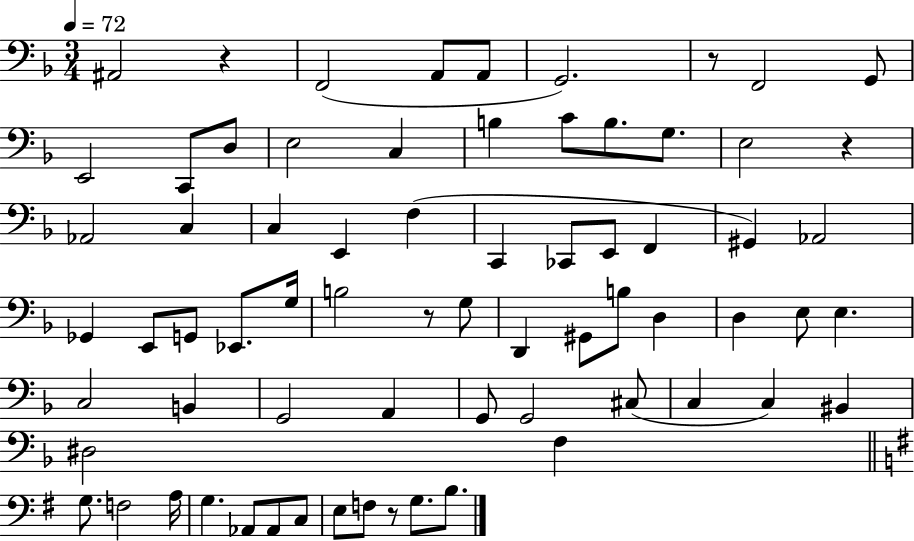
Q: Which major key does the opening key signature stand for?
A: F major